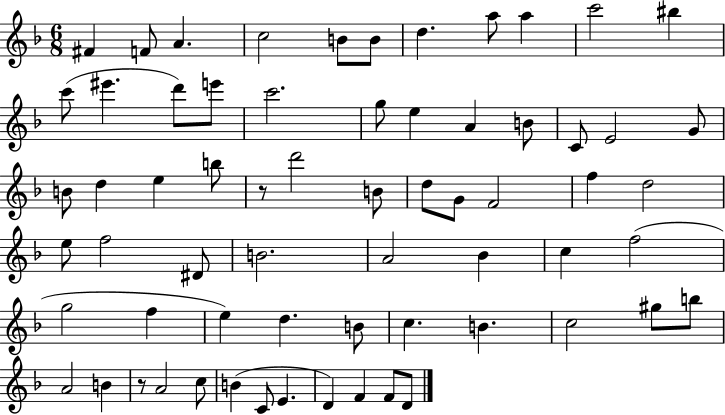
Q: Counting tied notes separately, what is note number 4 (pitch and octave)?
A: C5